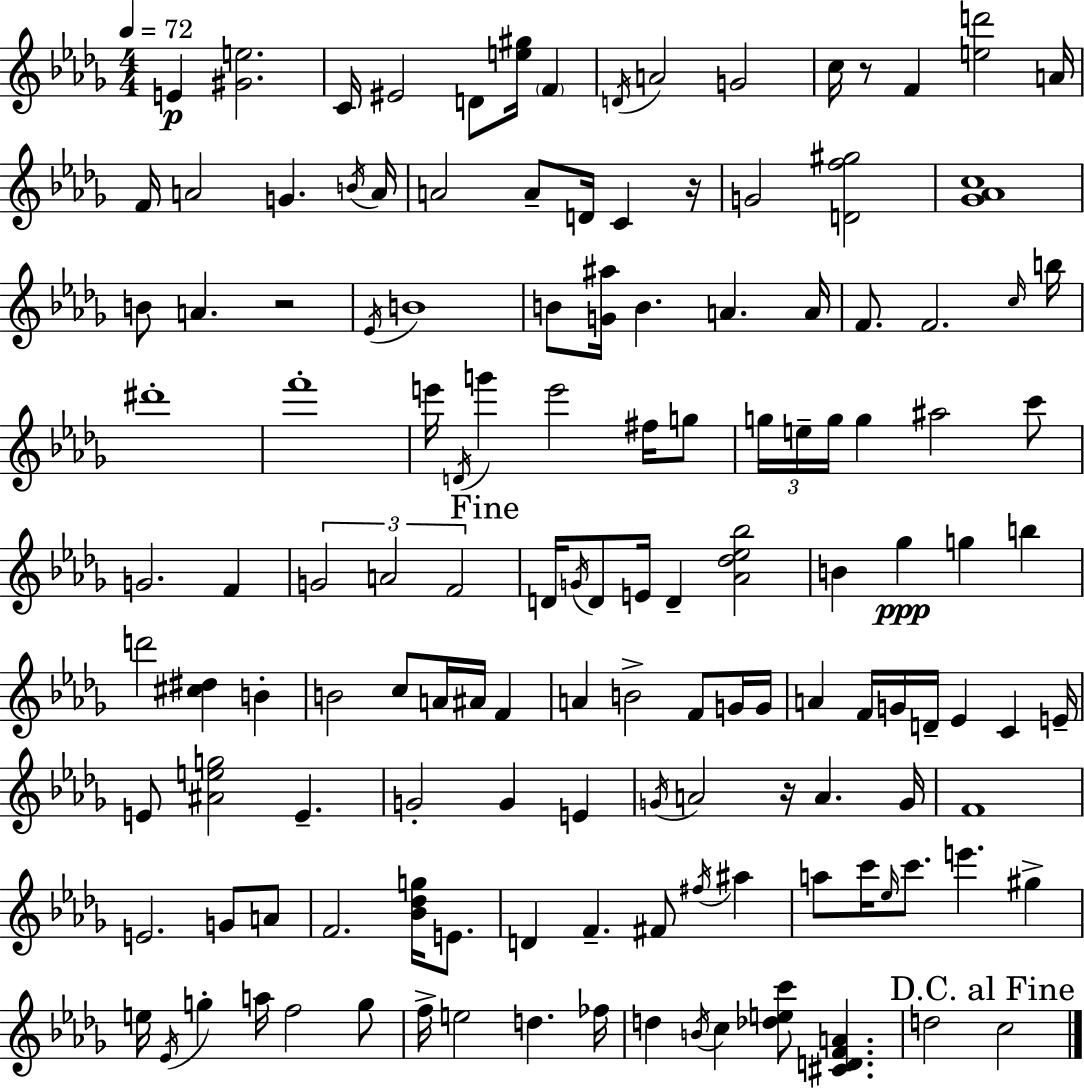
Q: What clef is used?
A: treble